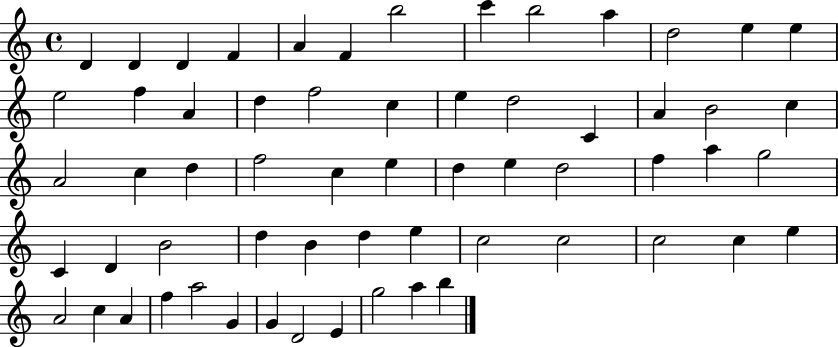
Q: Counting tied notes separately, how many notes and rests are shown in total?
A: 61